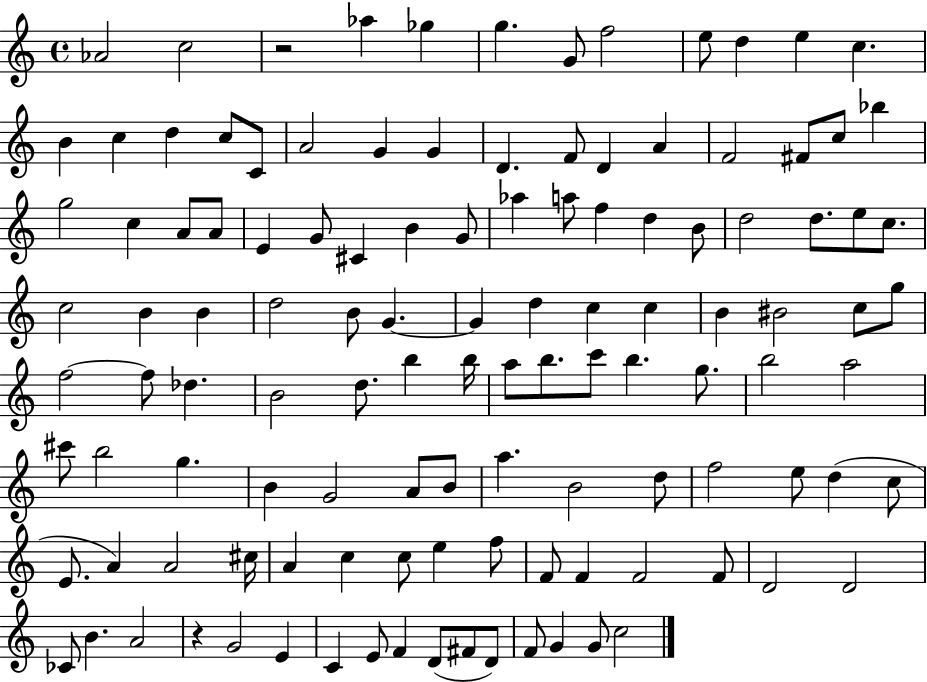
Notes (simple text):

Ab4/h C5/h R/h Ab5/q Gb5/q G5/q. G4/e F5/h E5/e D5/q E5/q C5/q. B4/q C5/q D5/q C5/e C4/e A4/h G4/q G4/q D4/q. F4/e D4/q A4/q F4/h F#4/e C5/e Bb5/q G5/h C5/q A4/e A4/e E4/q G4/e C#4/q B4/q G4/e Ab5/q A5/e F5/q D5/q B4/e D5/h D5/e. E5/e C5/e. C5/h B4/q B4/q D5/h B4/e G4/q. G4/q D5/q C5/q C5/q B4/q B#4/h C5/e G5/e F5/h F5/e Db5/q. B4/h D5/e. B5/q B5/s A5/e B5/e. C6/e B5/q. G5/e. B5/h A5/h C#6/e B5/h G5/q. B4/q G4/h A4/e B4/e A5/q. B4/h D5/e F5/h E5/e D5/q C5/e E4/e. A4/q A4/h C#5/s A4/q C5/q C5/e E5/q F5/e F4/e F4/q F4/h F4/e D4/h D4/h Cb4/e B4/q. A4/h R/q G4/h E4/q C4/q E4/e F4/q D4/e F#4/e D4/e F4/e G4/q G4/e C5/h